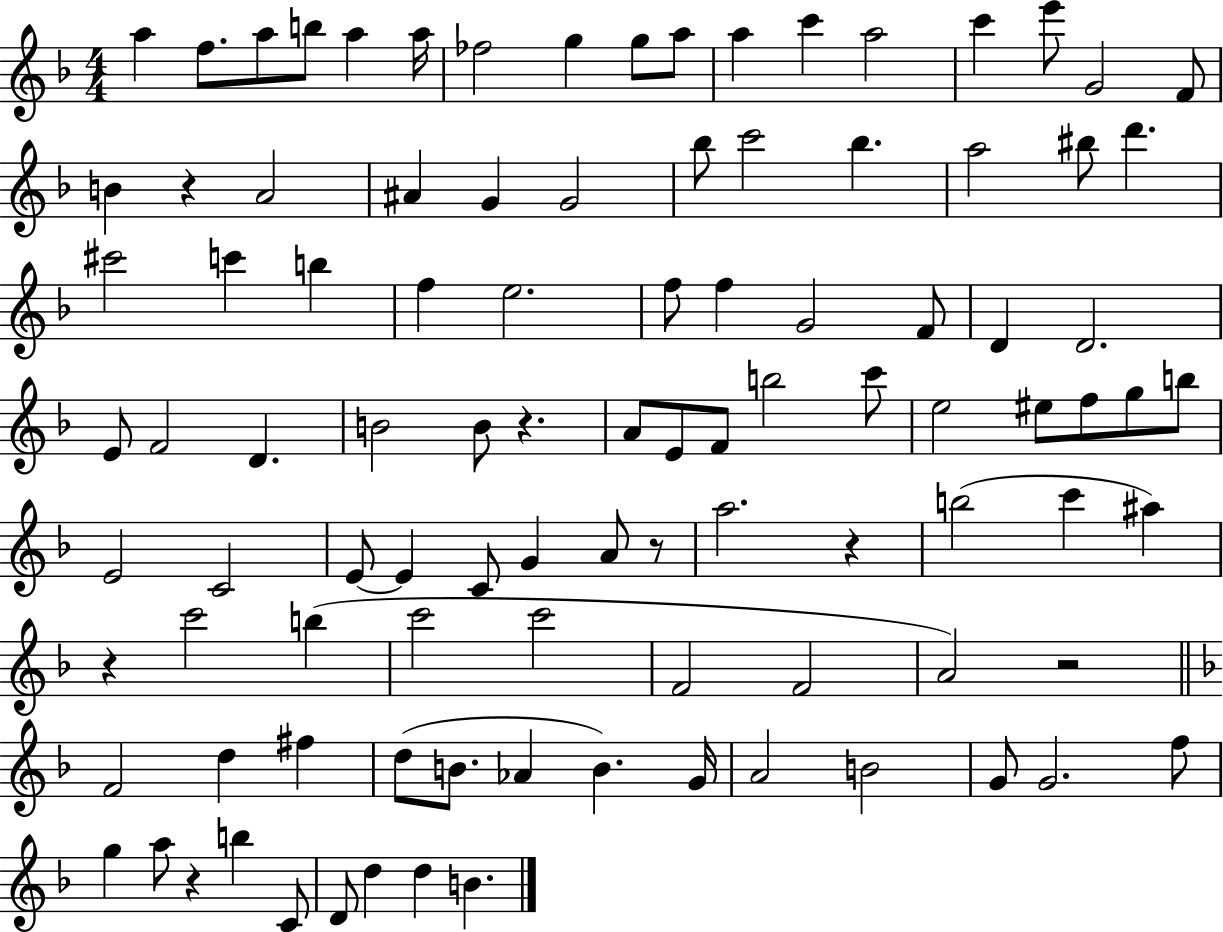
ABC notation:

X:1
T:
M:4/4
L:1/8
K:F
a2 f3/2 a =b a2 a/2 | _f4 g2 g a | a2 c'2 a4 | c'2 e' G4 F |
=B2 z2 A4 | ^A2 G2 G4 | b c'4 b3 | a4 ^b d'3 |
^c'4 =c'2 =b2 | f2 e6 | f f2 G4 F | D2 D6 |
E F4 D3 | =B4 =B z3 | A E F =b4 c' | e4 ^e f g =b |
E4 C4 | E- E2 C G2 A z | a6 z2 | (=b4 c'2 ^a2) |
z2 c'4 (=b2 | c'4 c'4 | F4 F4 | A4) z4 ||
K:F
F4 d2 ^f2 | (d =B3/2 _A2 =B3) G/2 | A4 =B4 | G G6 f |
g2 a z2 =b2 C | D d2 d2 =B3 |]